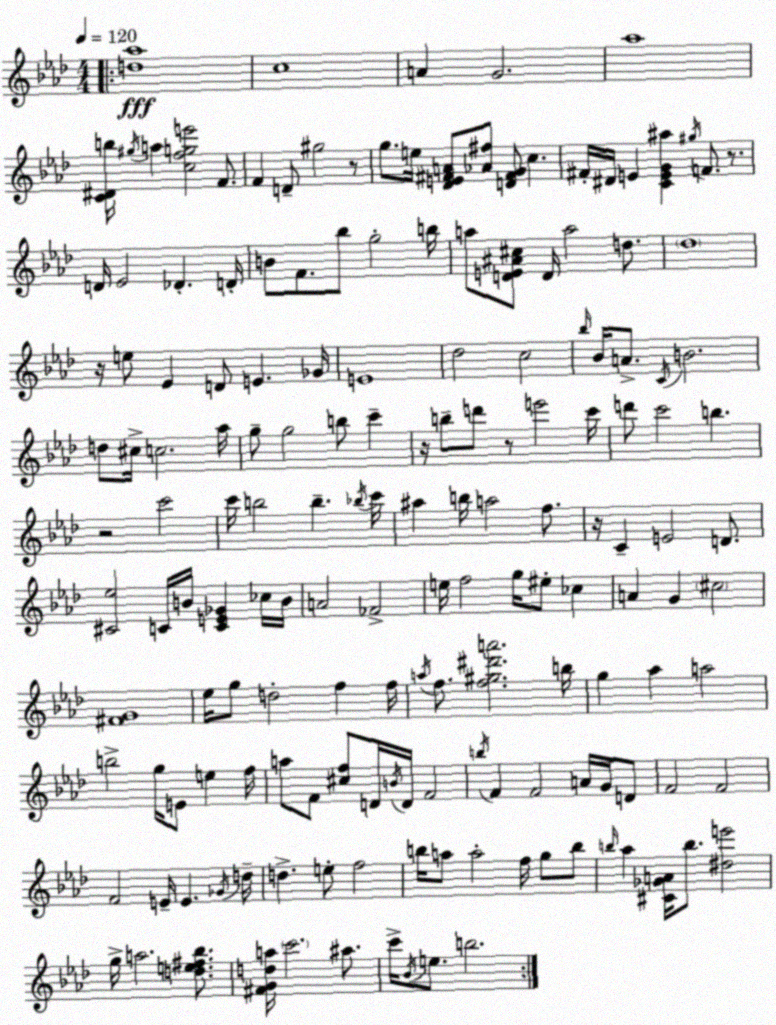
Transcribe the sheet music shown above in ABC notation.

X:1
T:
M:4/4
L:1/8
Q:1/4=120
K:Fm
|: !fff![=da]8 | c8 | =A2 G6 | a8 |
[C^D=b]/2 {/^g/2} =a2 [cf=g=e']4 F3/2 | F2 !tenuto!=D ^g4 z | g3/2 =e/2 [D=E^F=A] [_A^f] [=D^FG] c3 | .^F/2 ^D/2 =E2 [C=EG^a]2 {/^g/2} =F3/2 z3/2 |
=D/2 E4 ._D3 .=D/2 | =B F3/2 _b .g4 =b/2 | =a [=D=E^A^c] =D/2 =a4 =d3/2 | d8 |
z/2 =e _E2 =D =E3 _G/2 | =E8 | d4 c4 | {b/2} B/2 !accent!=A3/2 {/C/2} =B6 |
=d !accent!^c/2 =c6 a/2 | !tenuto!g g4 =b !tenuto!c'2 | z/2 !tenuto!=b =d' z =e'4 c'/2 | =d' c'4 =b3 |
z4 c'4 | c'/2 =b4 !tenuto!=b3 {/_b/2} c'/2 | ^a2 =b/2 =a4 f3/2 | z/2 !tenuto!C2 =E4 =D3/2 |
[^Ce]4 =C/2 =B/2 [=C=E_G]2 _c/2 =B/2 | =A4 !accent!_F4 | =e/2 f4 g/2 .^e _c2 | =A2 G2 ^c4 |
[^FG]8 | e/2 g .=d4 f2 f/2 | {/=a/2} f3/2 [f^g^d'=a']6 =b/2 | g2 a2 =a4 |
!accent!=b4 g/2 =E =e2 f/2 | =a F [^cf] =D/2 {/=B/2} =D/2 F4 | {/=b/2} F2 F4 =A/2 G/2 =D | F4 F4 |
F4 !tenuto!=E/2 =E3 {/_G/2} !tenuto!=d/2 | !accent!=d3 .=e f4 | =b/2 =a .=a4 f/2 g =b | {=b/2} a2 [^C_G=A]/2 =b3/2 [^d=e']4 |
!accent!g/2 =a6 [=d=e^fb]3/2 | [^FG=d=a]/2 c'6 ^a3/2 | !accent!c'/2 {/B/2} =e3/2 =b6 :|